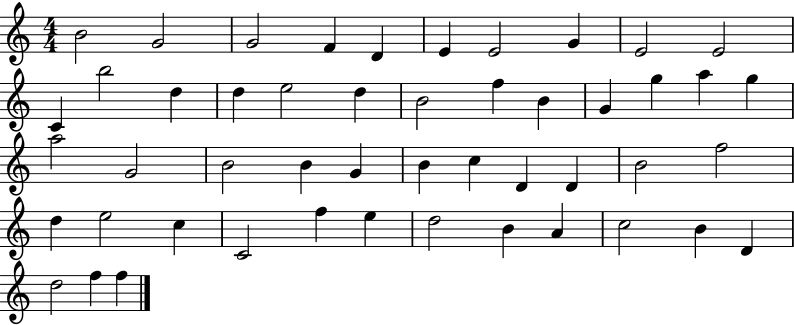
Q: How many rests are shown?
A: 0